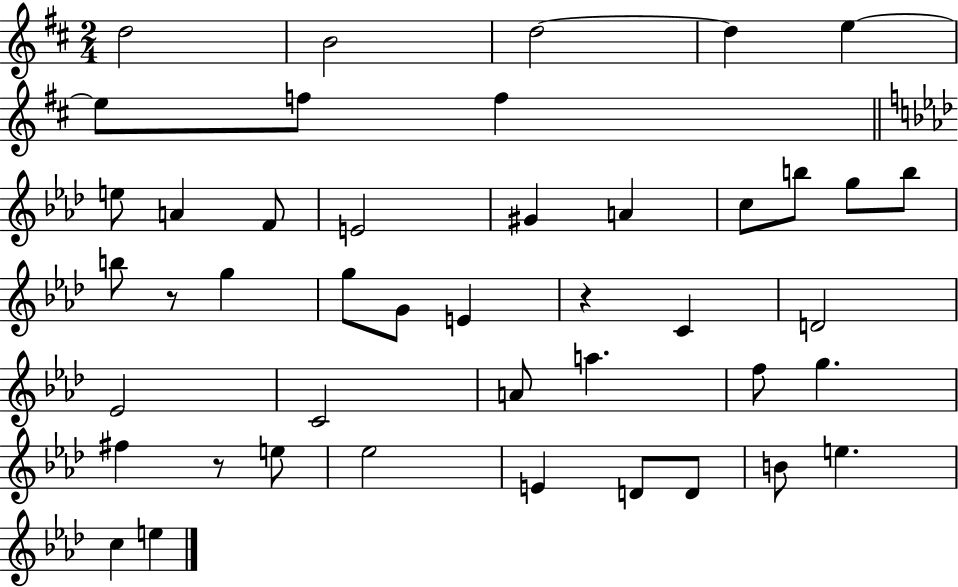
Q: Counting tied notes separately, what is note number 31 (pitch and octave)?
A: G5